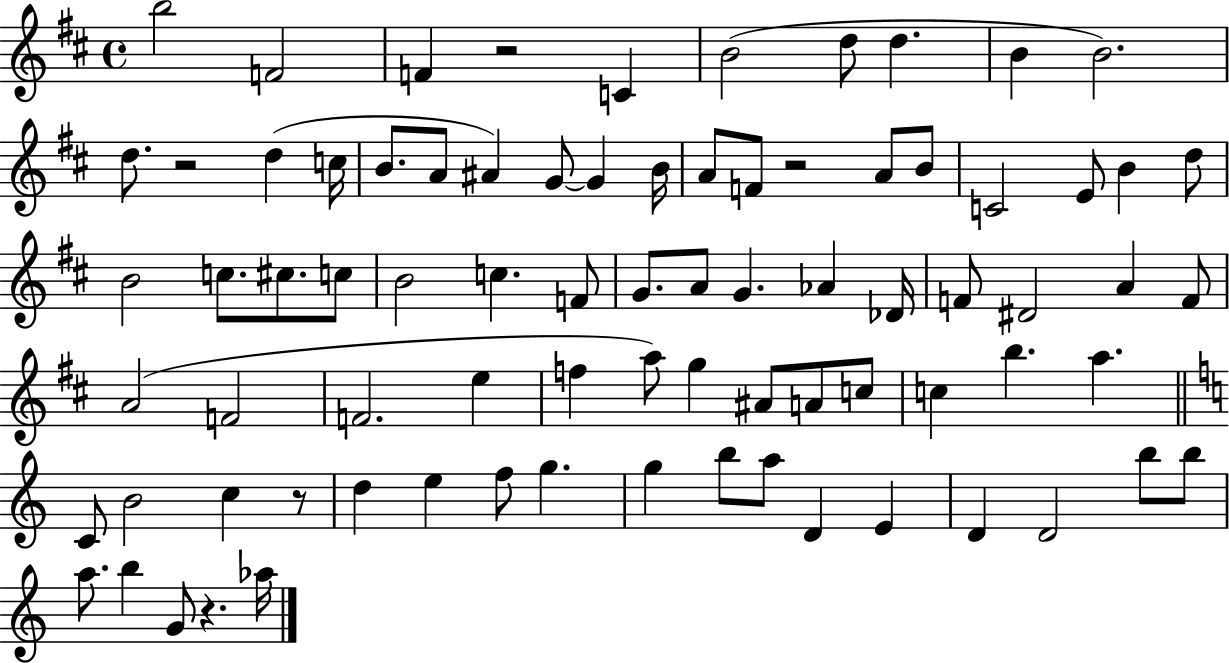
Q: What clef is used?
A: treble